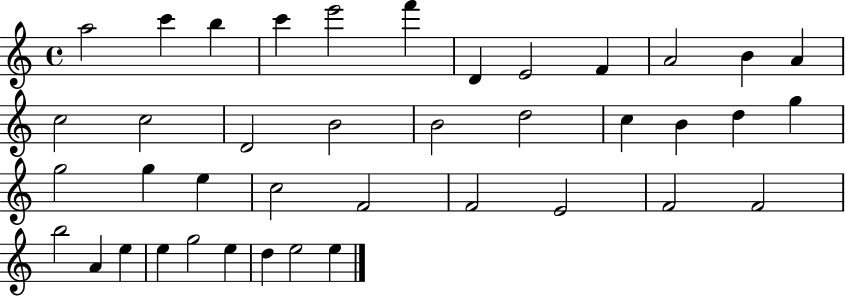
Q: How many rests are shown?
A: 0